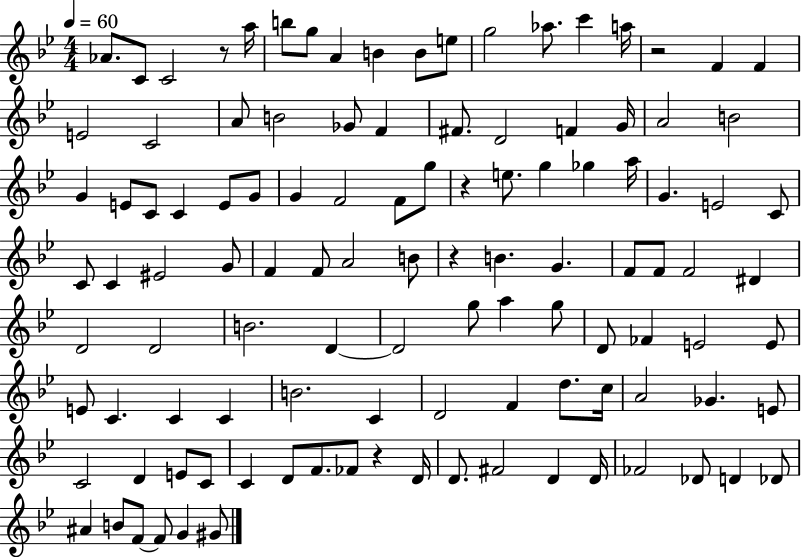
{
  \clef treble
  \numericTimeSignature
  \time 4/4
  \key bes \major
  \tempo 4 = 60
  aes'8. c'8 c'2 r8 a''16 | b''8 g''8 a'4 b'4 b'8 e''8 | g''2 aes''8. c'''4 a''16 | r2 f'4 f'4 | \break e'2 c'2 | a'8 b'2 ges'8 f'4 | fis'8. d'2 f'4 g'16 | a'2 b'2 | \break g'4 e'8 c'8 c'4 e'8 g'8 | g'4 f'2 f'8 g''8 | r4 e''8. g''4 ges''4 a''16 | g'4. e'2 c'8 | \break c'8 c'4 eis'2 g'8 | f'4 f'8 a'2 b'8 | r4 b'4. g'4. | f'8 f'8 f'2 dis'4 | \break d'2 d'2 | b'2. d'4~ | d'2 g''8 a''4 g''8 | d'8 fes'4 e'2 e'8 | \break e'8 c'4. c'4 c'4 | b'2. c'4 | d'2 f'4 d''8. c''16 | a'2 ges'4. e'8 | \break c'2 d'4 e'8 c'8 | c'4 d'8 f'8. fes'8 r4 d'16 | d'8. fis'2 d'4 d'16 | fes'2 des'8 d'4 des'8 | \break ais'4 b'8 f'8~ f'8 g'4 gis'8 | \bar "|."
}